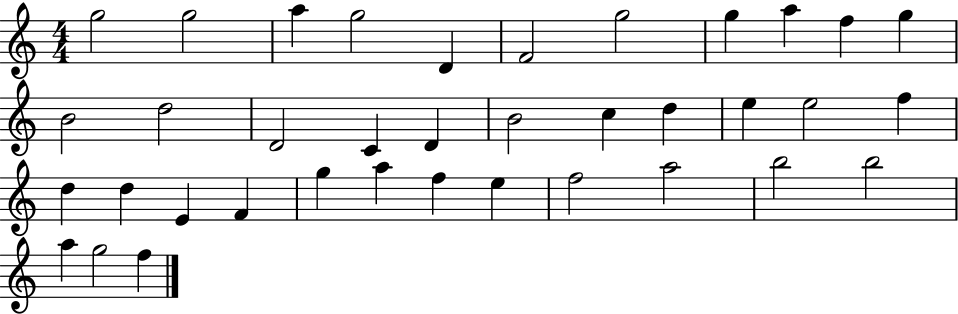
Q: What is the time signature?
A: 4/4